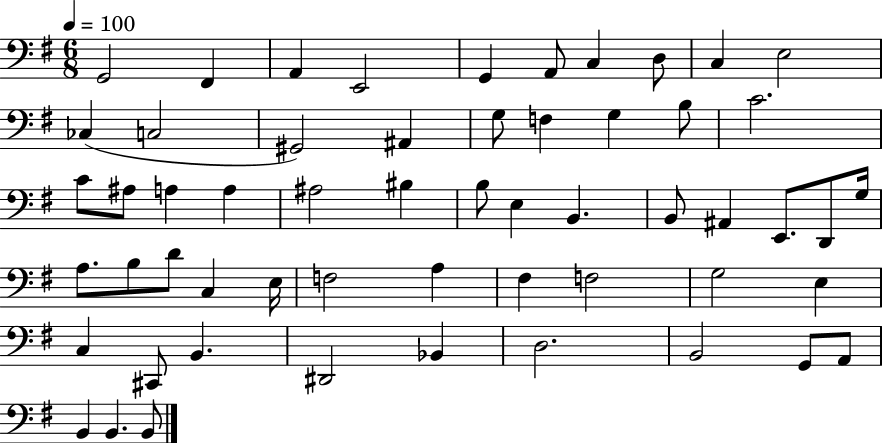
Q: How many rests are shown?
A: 0